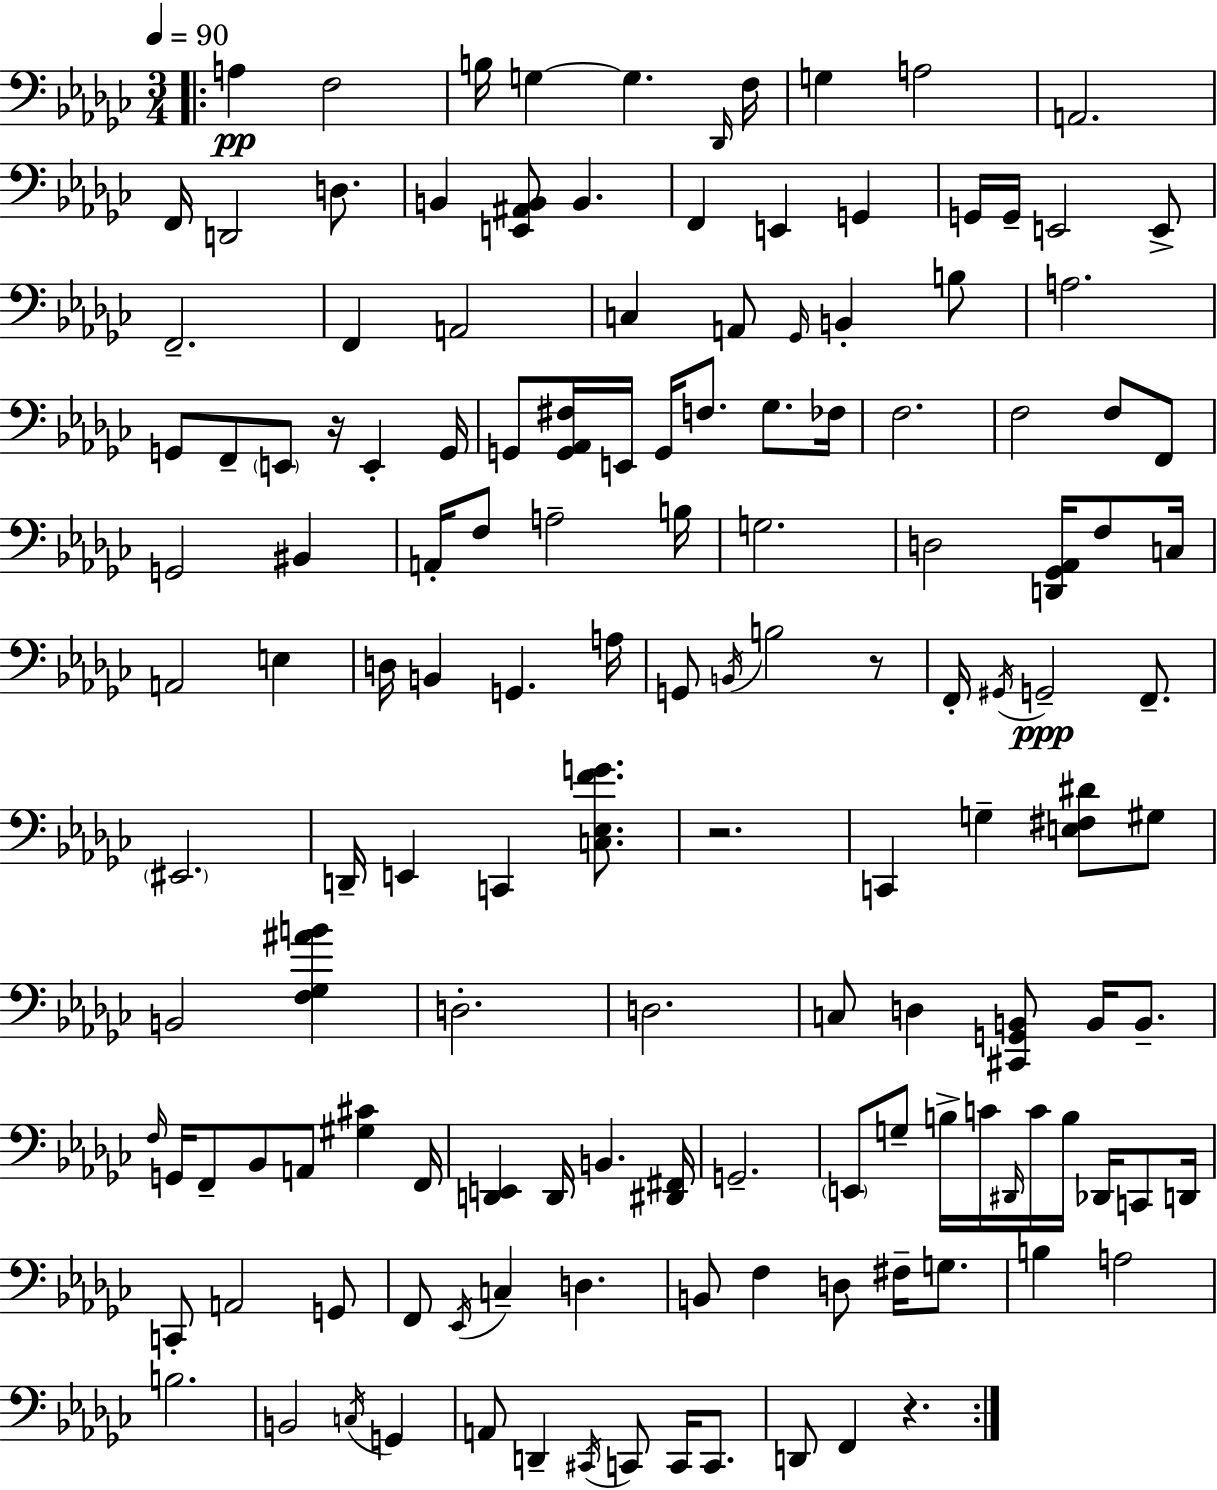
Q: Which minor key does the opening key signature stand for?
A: Eb minor